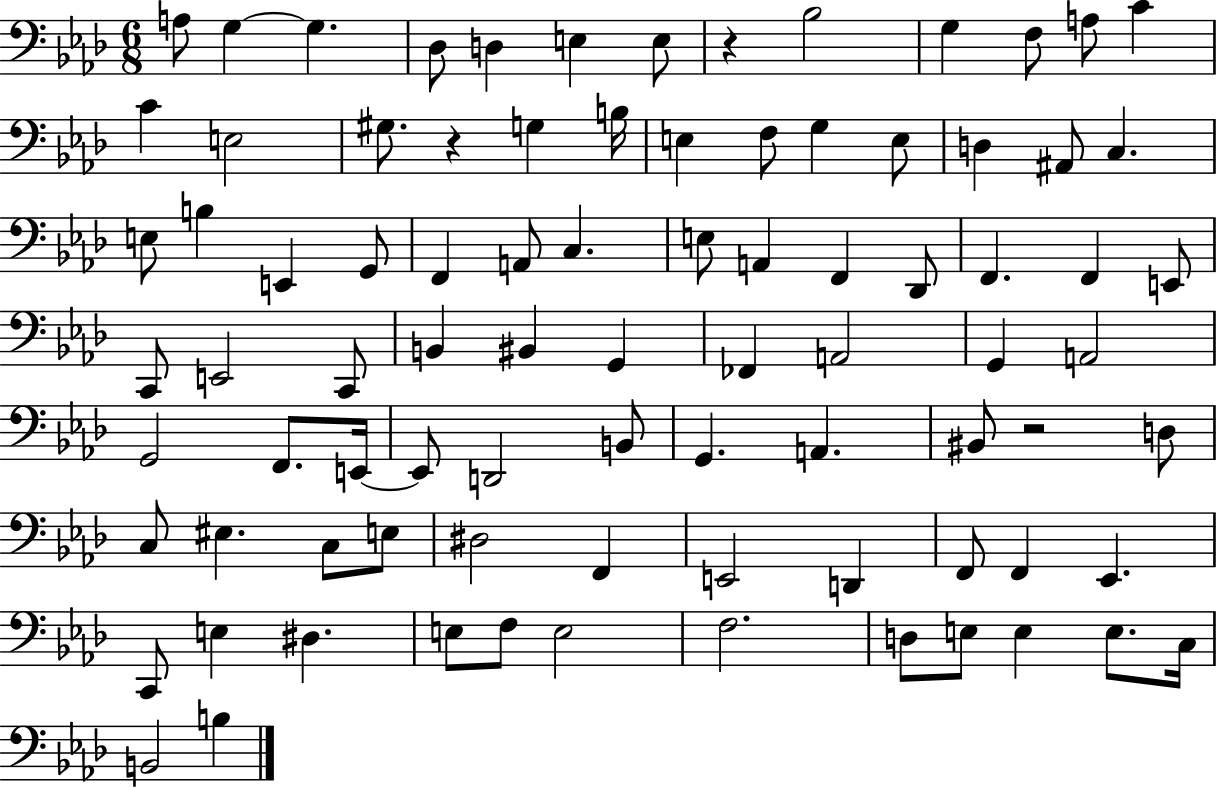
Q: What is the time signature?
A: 6/8